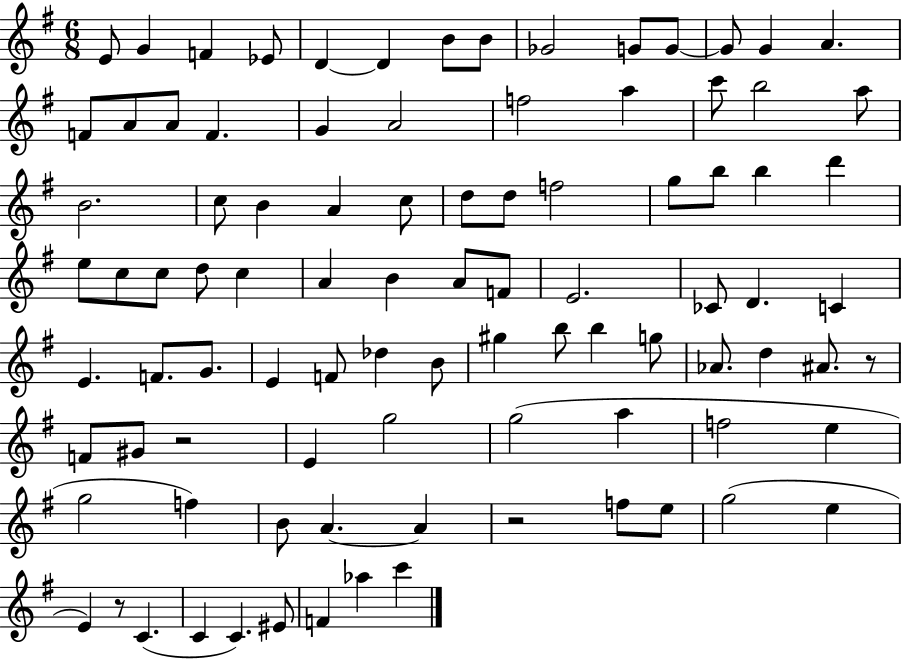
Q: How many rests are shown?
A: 4